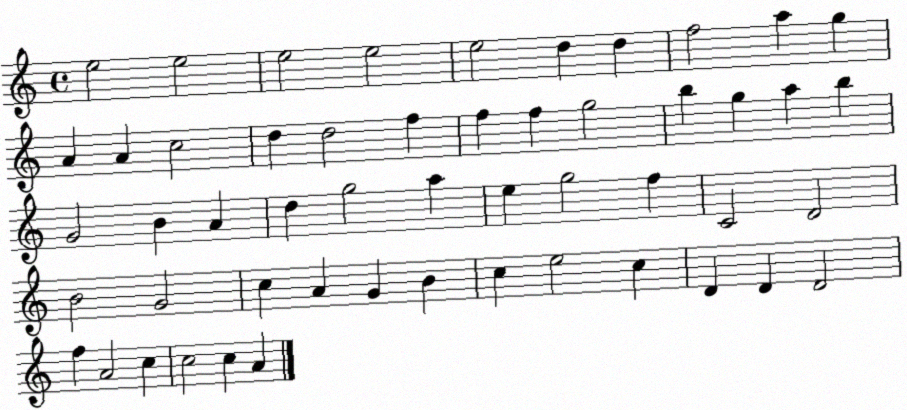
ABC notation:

X:1
T:
M:C
L:1/8
K:C
e4 e4 | e4 e4 | e4 d2 d2 | f4 a2 g2 |
A2 A2 c4 | d2 d4 f2 | f2 f2 g4 | b2 g2 a2 b2 |
G4 B2 A2 | d2 g4 a2 | e2 g4 f2 | C4 D4 |
B4 G4 | c2 A2 G2 B2 | c2 e4 c2 | D2 D2 D4 |
f2 A4 c2 | c4 c2 A2 |]